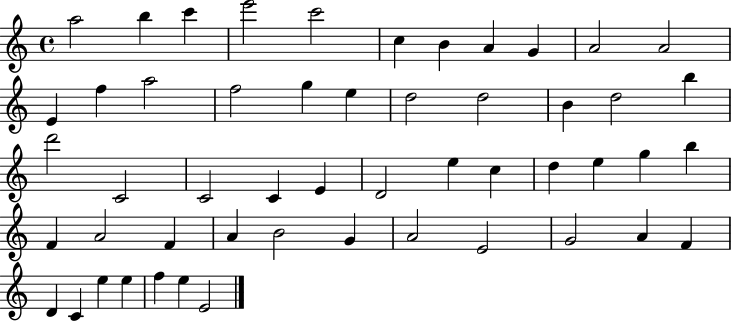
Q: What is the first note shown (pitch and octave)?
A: A5